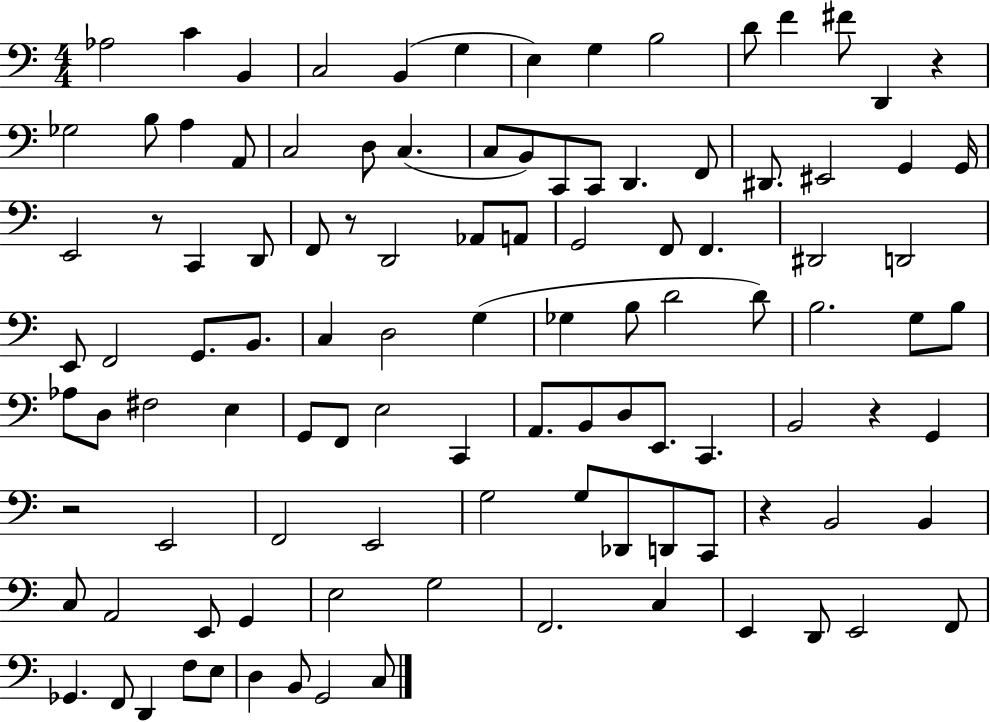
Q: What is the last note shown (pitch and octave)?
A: C3